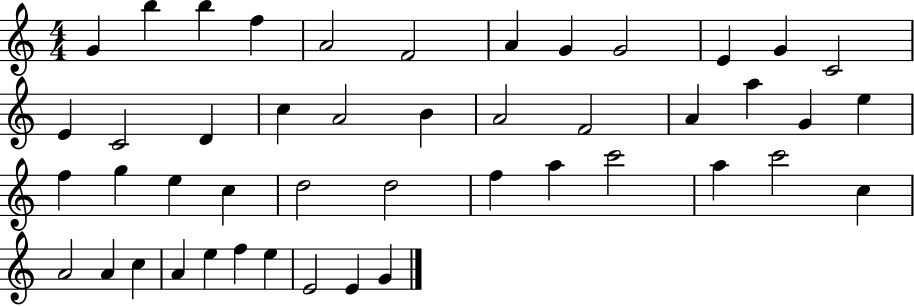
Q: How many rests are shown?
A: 0